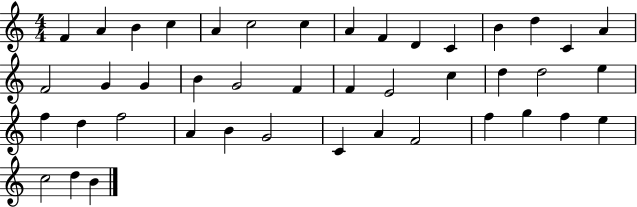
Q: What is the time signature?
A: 4/4